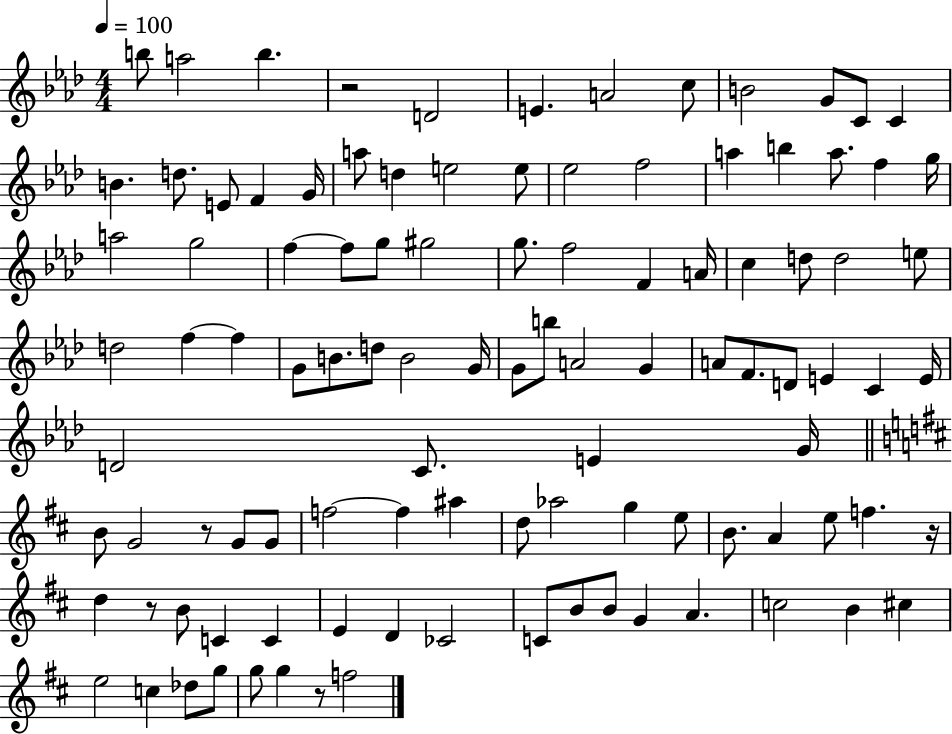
X:1
T:
M:4/4
L:1/8
Q:1/4=100
K:Ab
=b =a4 =b3 | z4 =D4 | =E3 =A4 c | =B4 G C C2 |
=B3 =d3/2 =E F2 G/2 | =a =d2 =e4 =e | e4 f4 | =a2 =b2 =a3/2 f2 g/2 |
=a4 g4 | f2- f g ^g4 | g3/2 f4 F2 =A/2 | c2 =d =d4 =e |
=d4 f2- f2 | G =B3/2 =d =B4 G/2 | G =b =A4 G2 | =A F3/2 =D =E2 C2 =E/2 |
=D4 C3/2 =E2 G/2 ||
K:Bm
B G4 z G G | =f4- =f2 ^a2 | d _a4 g2 e | B3/2 A2 e =f3 z/2 |
d2 z B =C2 =C2 | E2 D2 _C4 | =C B B G2 A3 | =c4 B2 ^c2 |
e4 =c2 _d g | g g2 z =f4 |]